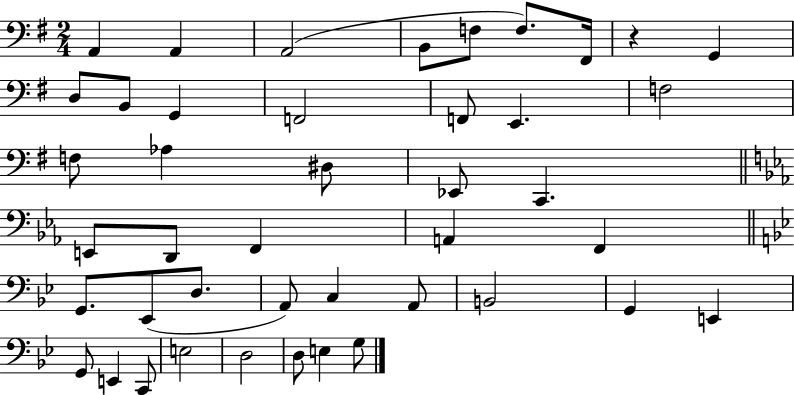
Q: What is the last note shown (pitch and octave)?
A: G3